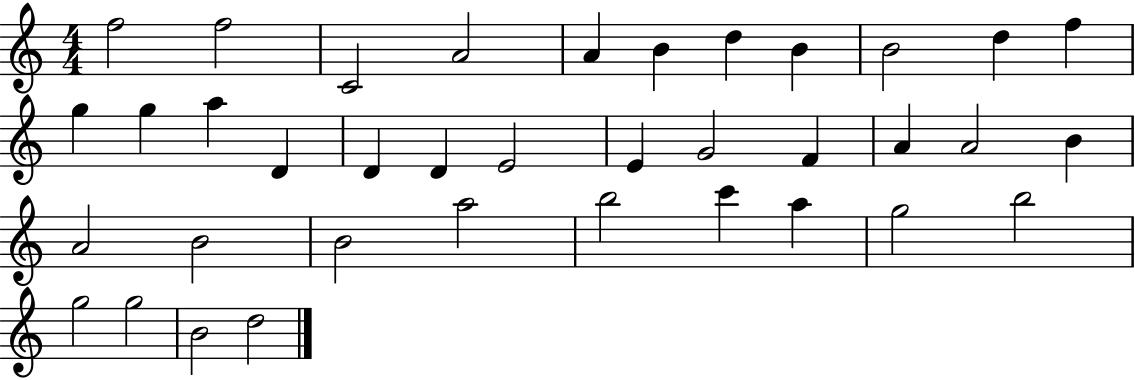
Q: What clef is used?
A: treble